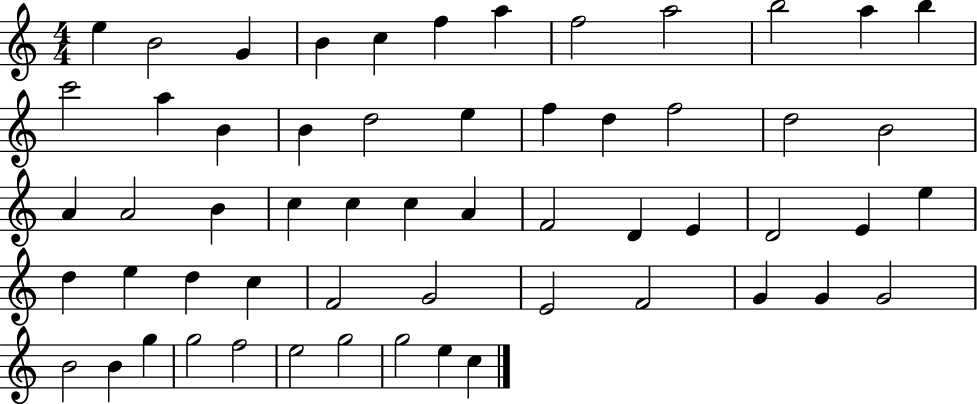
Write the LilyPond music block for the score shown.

{
  \clef treble
  \numericTimeSignature
  \time 4/4
  \key c \major
  e''4 b'2 g'4 | b'4 c''4 f''4 a''4 | f''2 a''2 | b''2 a''4 b''4 | \break c'''2 a''4 b'4 | b'4 d''2 e''4 | f''4 d''4 f''2 | d''2 b'2 | \break a'4 a'2 b'4 | c''4 c''4 c''4 a'4 | f'2 d'4 e'4 | d'2 e'4 e''4 | \break d''4 e''4 d''4 c''4 | f'2 g'2 | e'2 f'2 | g'4 g'4 g'2 | \break b'2 b'4 g''4 | g''2 f''2 | e''2 g''2 | g''2 e''4 c''4 | \break \bar "|."
}